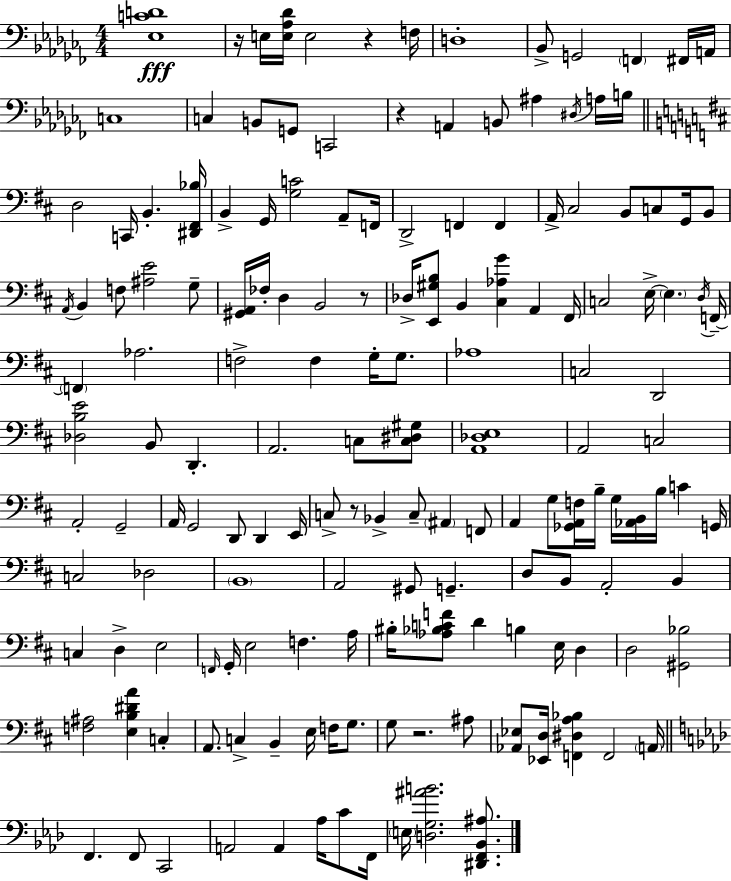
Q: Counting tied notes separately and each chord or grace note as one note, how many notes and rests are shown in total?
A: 158